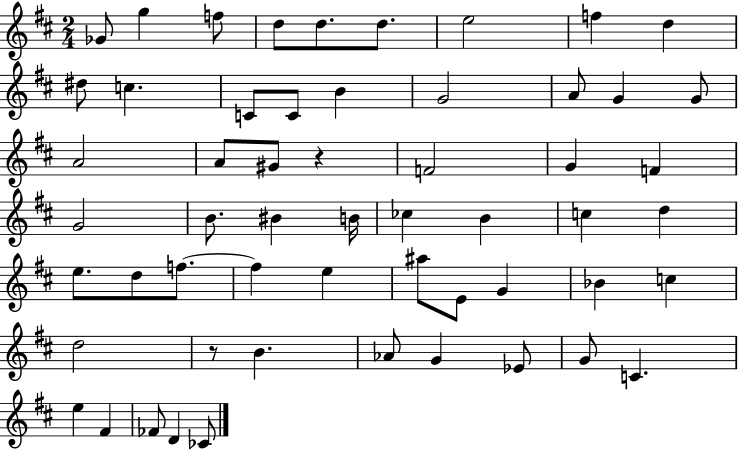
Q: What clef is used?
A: treble